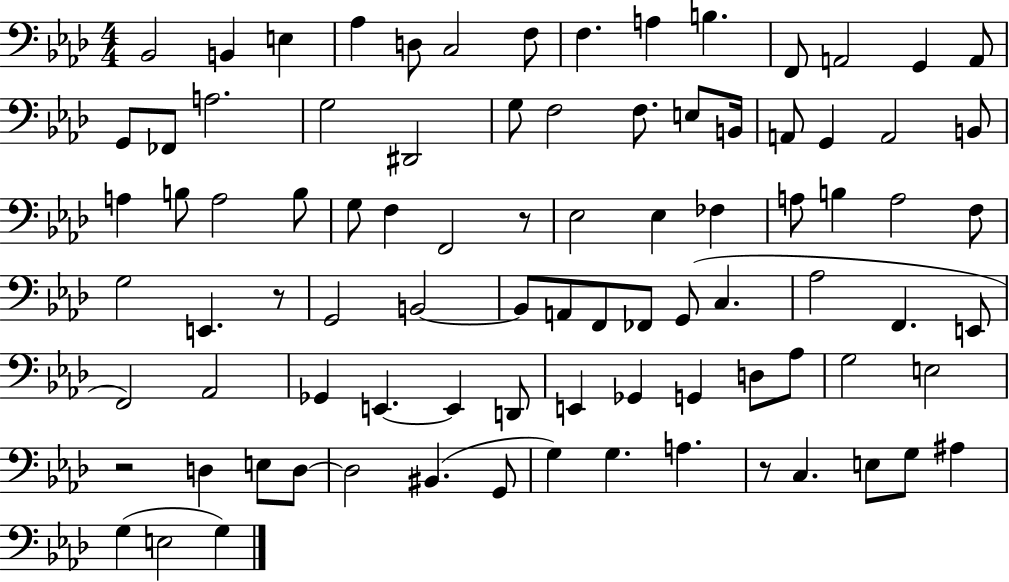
{
  \clef bass
  \numericTimeSignature
  \time 4/4
  \key aes \major
  bes,2 b,4 e4 | aes4 d8 c2 f8 | f4. a4 b4. | f,8 a,2 g,4 a,8 | \break g,8 fes,8 a2. | g2 dis,2 | g8 f2 f8. e8 b,16 | a,8 g,4 a,2 b,8 | \break a4 b8 a2 b8 | g8 f4 f,2 r8 | ees2 ees4 fes4 | a8 b4 a2 f8 | \break g2 e,4. r8 | g,2 b,2~ | b,8 a,8 f,8 fes,8 g,8( c4. | aes2 f,4. e,8 | \break f,2) aes,2 | ges,4 e,4.~ e,4 d,8 | e,4 ges,4 g,4 d8 aes8 | g2 e2 | \break r2 d4 e8 d8~ | d2 bis,4.( g,8 | g4) g4. a4. | r8 c4. e8 g8 ais4 | \break g4( e2 g4) | \bar "|."
}